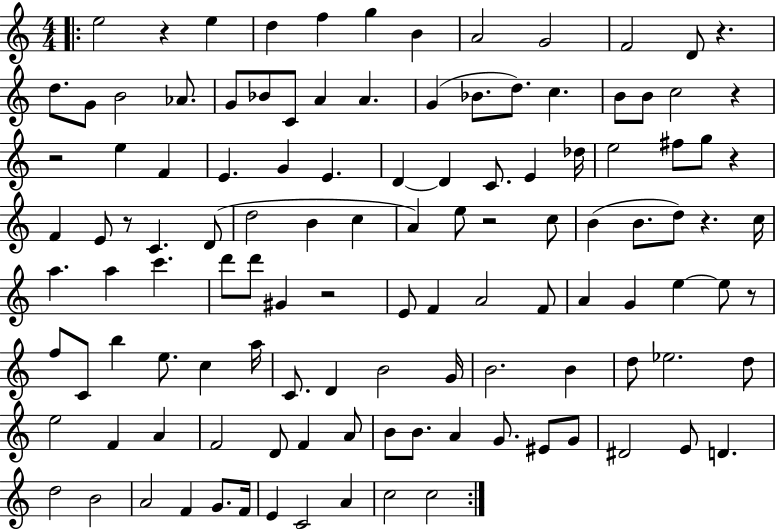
X:1
T:
M:4/4
L:1/8
K:C
|: e4 z2 e2 | d2 f2 g2 B2 | A4 G4 | F4 D z3 |
d3/2 G B4 _A3/2 | G _B C A2 A3 | (G2 _B3/2 d3/2) c3 | B B c4 z2 |
z4 e2 F2 | E3 G2 E3 | D2- D2 C3/2 E2 _d/2 | e4 ^f g z2 |
F2 E z C3 (D | d4 B2 c2 | A2) e z4 c | (B2 B3/2 d) z3 c/2 |
a3 a2 c'3 | d' d' ^G2 z4 | E F2 A4 F | A2 G2 e2- e z |
f C b2 e3/2 c2 a/2 | C3/2 D2 B4 G/2 | B6 B2 | d _e6 d |
e4 F2 A2 | F4 D F2 A | B B3/2 A2 G3/2 ^E G | ^D4 E =D3 |
d4 B4 | A4 F2 G3/2 F/2 | E2 C4 A2 | c4 c4 :|